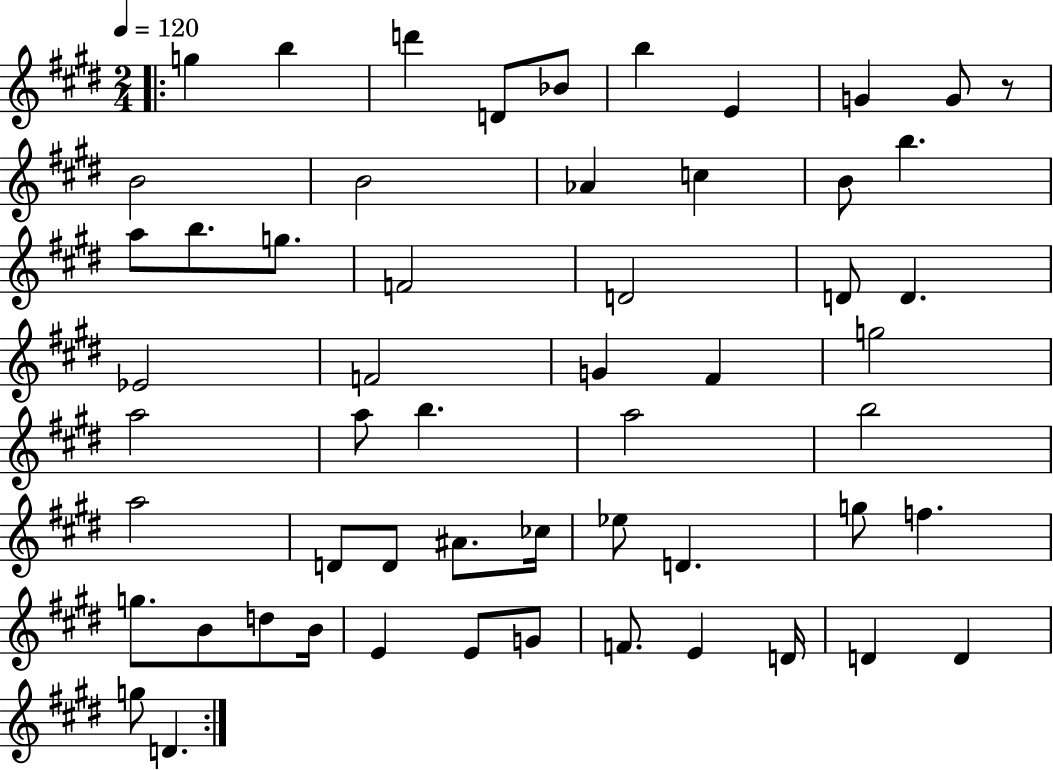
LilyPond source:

{
  \clef treble
  \numericTimeSignature
  \time 2/4
  \key e \major
  \tempo 4 = 120
  \repeat volta 2 { \bar ".|:" g''4 b''4 | d'''4 d'8 bes'8 | b''4 e'4 | g'4 g'8 r8 | \break b'2 | b'2 | aes'4 c''4 | b'8 b''4. | \break a''8 b''8. g''8. | f'2 | d'2 | d'8 d'4. | \break ees'2 | f'2 | g'4 fis'4 | g''2 | \break a''2 | a''8 b''4. | a''2 | b''2 | \break a''2 | d'8 d'8 ais'8. ces''16 | ees''8 d'4. | g''8 f''4. | \break g''8. b'8 d''8 b'16 | e'4 e'8 g'8 | f'8. e'4 d'16 | d'4 d'4 | \break g''8 d'4. | }
}